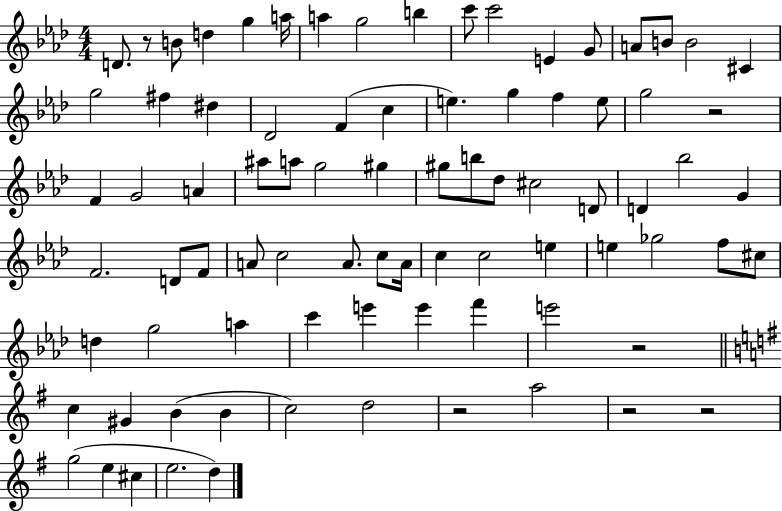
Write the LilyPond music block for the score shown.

{
  \clef treble
  \numericTimeSignature
  \time 4/4
  \key aes \major
  d'8. r8 b'8 d''4 g''4 a''16 | a''4 g''2 b''4 | c'''8 c'''2 e'4 g'8 | a'8 b'8 b'2 cis'4 | \break g''2 fis''4 dis''4 | des'2 f'4( c''4 | e''4.) g''4 f''4 e''8 | g''2 r2 | \break f'4 g'2 a'4 | ais''8 a''8 g''2 gis''4 | gis''8 b''8 des''8 cis''2 d'8 | d'4 bes''2 g'4 | \break f'2. d'8 f'8 | a'8 c''2 a'8. c''8 a'16 | c''4 c''2 e''4 | e''4 ges''2 f''8 cis''8 | \break d''4 g''2 a''4 | c'''4 e'''4 e'''4 f'''4 | e'''2 r2 | \bar "||" \break \key e \minor c''4 gis'4 b'4( b'4 | c''2) d''2 | r2 a''2 | r2 r2 | \break g''2( e''4 cis''4 | e''2. d''4) | \bar "|."
}